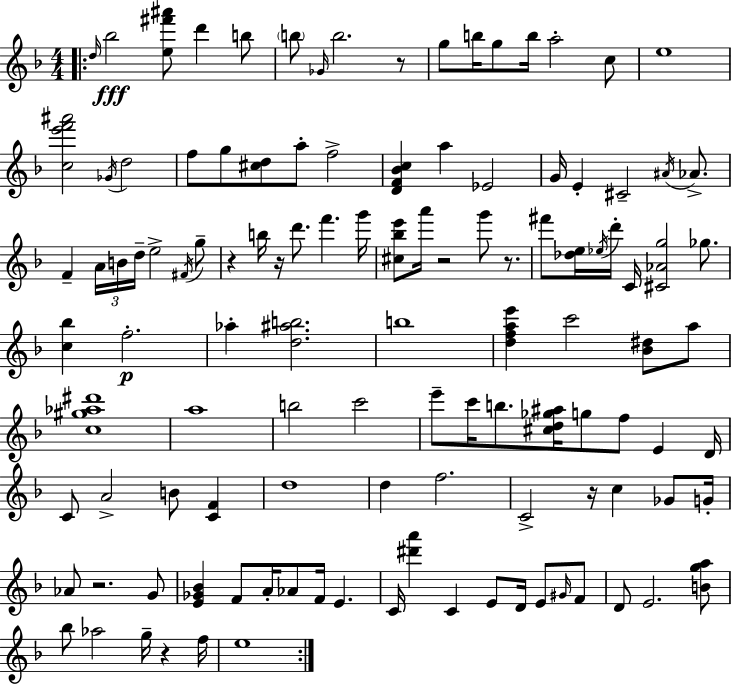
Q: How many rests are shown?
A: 8